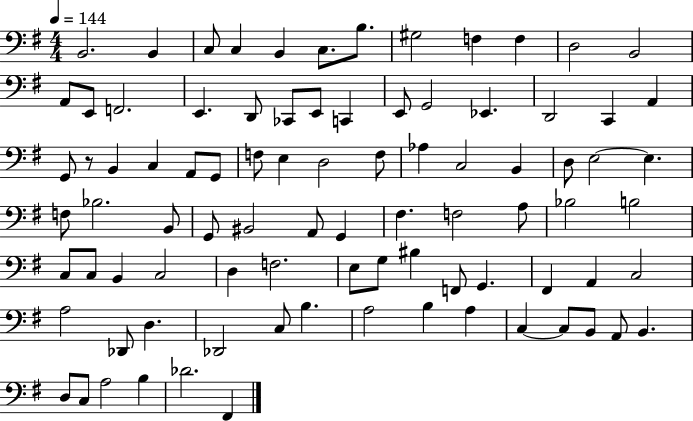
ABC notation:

X:1
T:
M:4/4
L:1/8
Q:1/4=144
K:G clef=bass
B,,6 B,,2 | C, C,2 B,,2 C,3/2 B,3/2 | ^G,4 =F,2 =F,2 | D,4 B,,4 |
A,, E,, =F,,6 | E,,3 D,, _C,, E,, =C,,2 | E,, G,,4 _E,,3 | D,,4 C,,2 A,,2 |
G,, z B,,2 C,2 A,, G,, | =F, E,2 D,4 =F, | _A,2 C,4 B,,2 | D, E,4- E,3 |
=F, _B,6 =B,, | G,, ^B,,4 A,, G,,2 | F,3 =F,4 A, | _B,4 =B,4 |
C, C, B,,2 C,4 | D,2 =F,6 | E, G, ^B,2 =F,, G,,3 | F,,2 A,,2 C,4 |
A,4 _D,, =D,3 | _D,,4 C, B,3 | A,4 B,2 A,2 | C,2- C, B,, A,, B,,3 |
D, C, A,4 B,2 | _D6 F,,2 |]